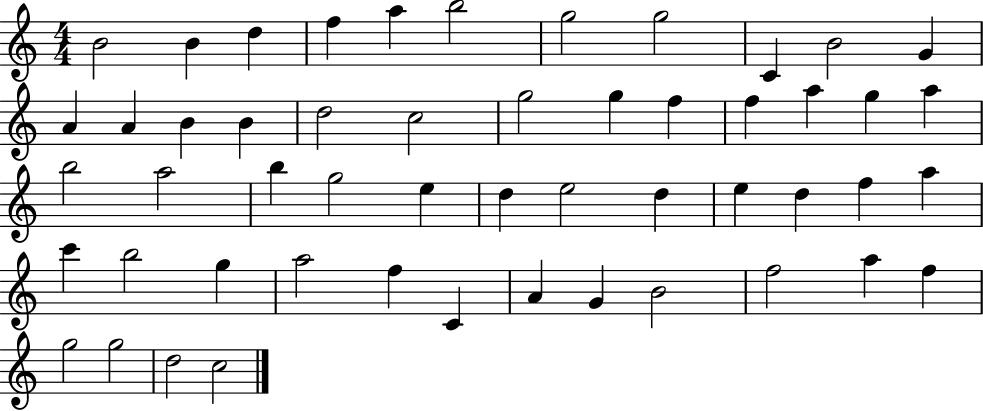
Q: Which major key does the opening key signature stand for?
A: C major